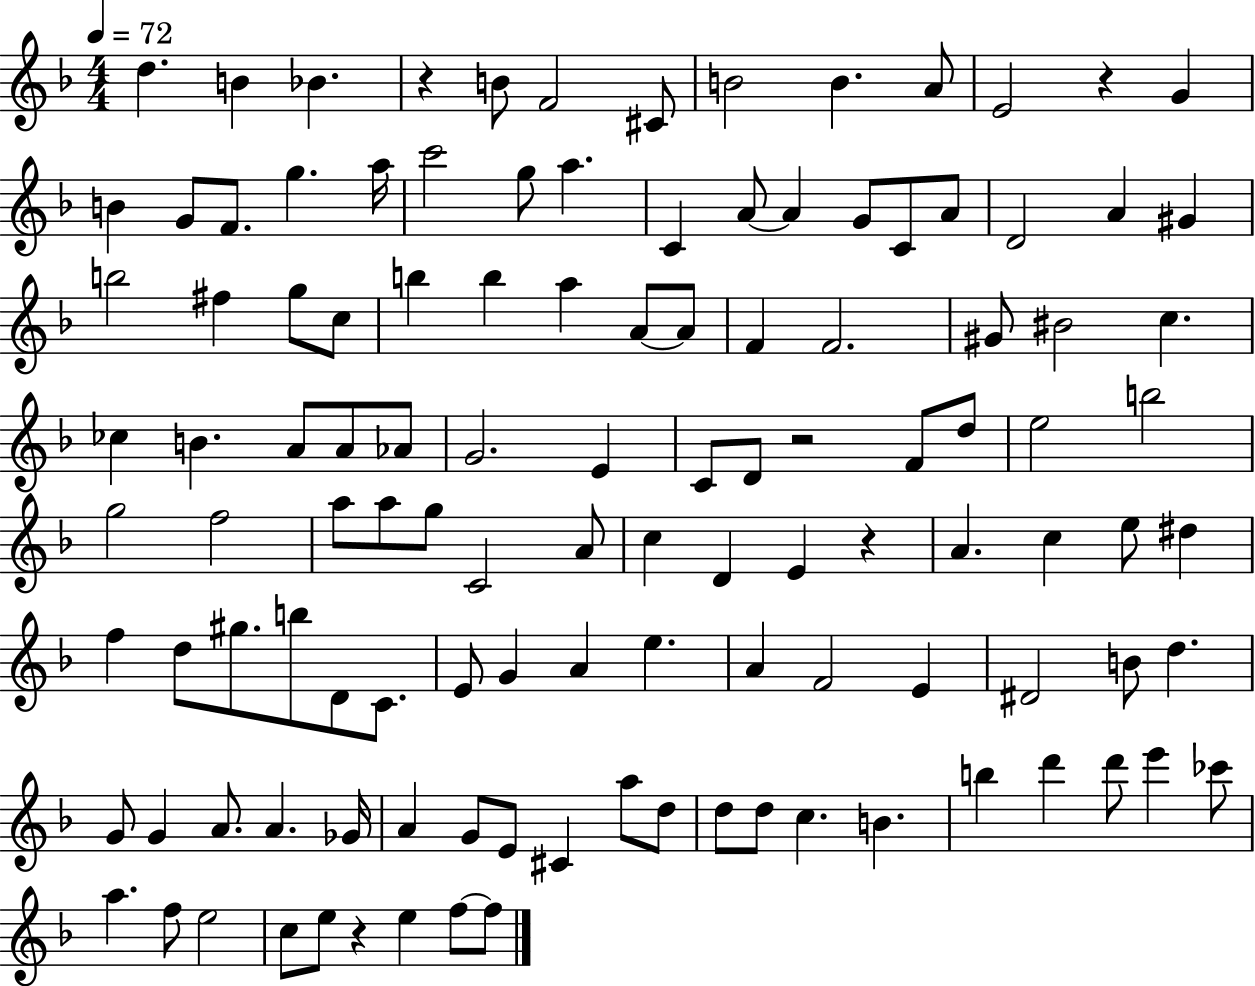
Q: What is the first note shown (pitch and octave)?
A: D5